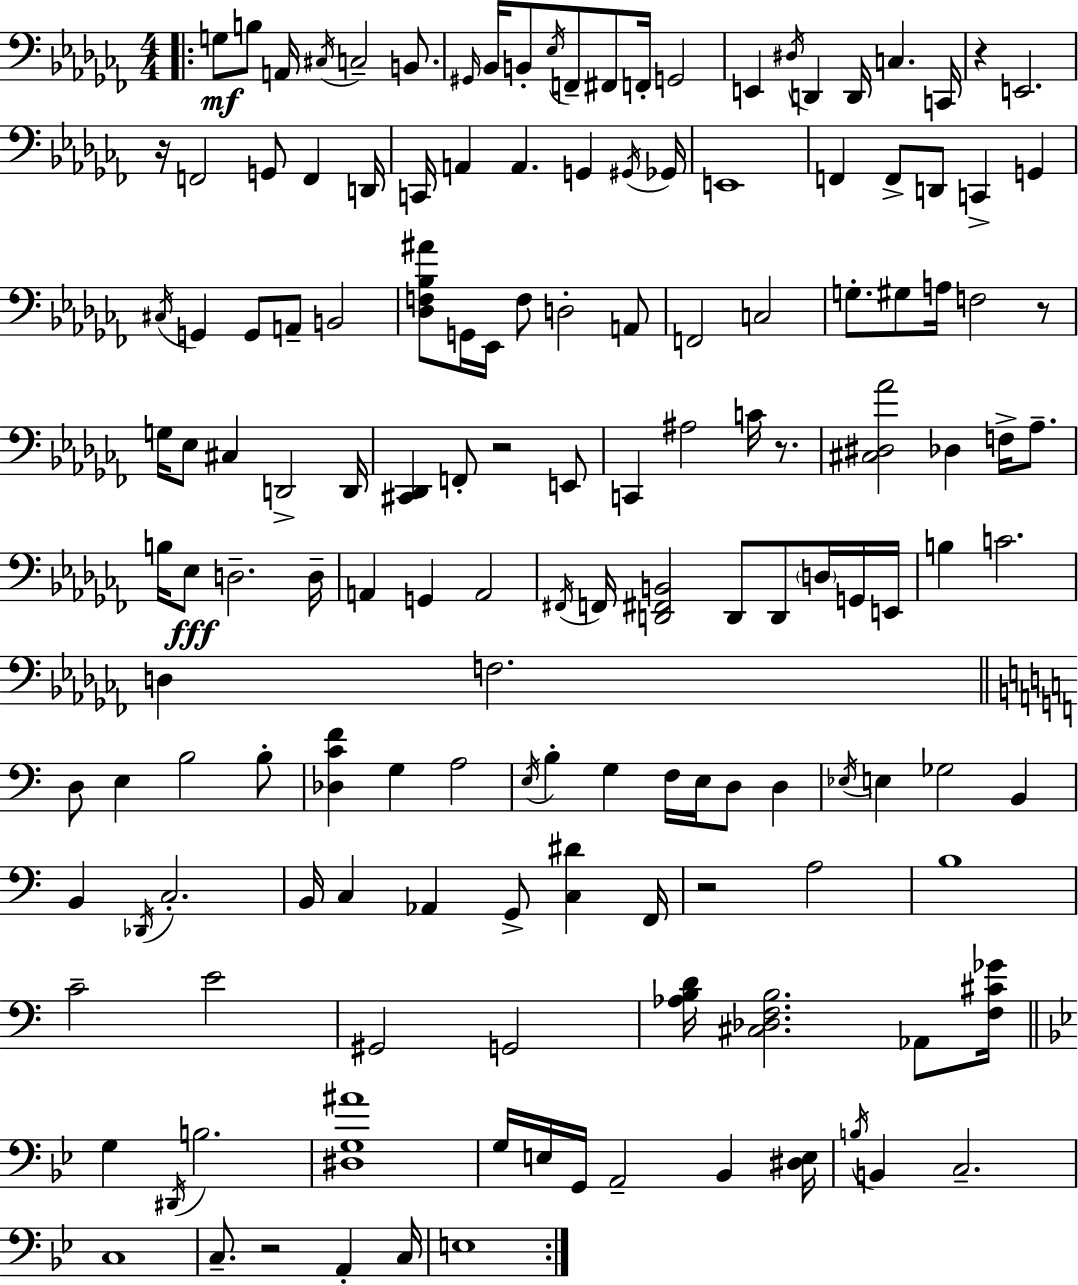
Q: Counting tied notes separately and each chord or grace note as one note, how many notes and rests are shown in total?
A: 150